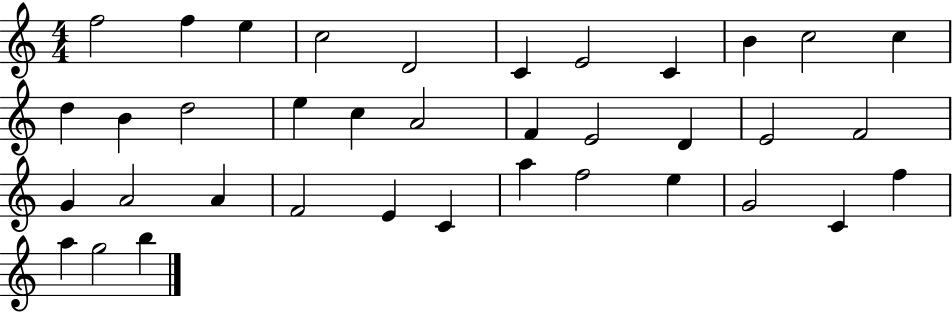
X:1
T:
M:4/4
L:1/8
K:C
f4 f2 e2 | c4 D4 | C2 E4 C2 | B2 c4 c2 |
d2 B2 d4 | e2 c2 A4 | F2 E4 D2 | E4 F4 |
G2 A4 A2 | F4 E2 C2 | a2 f4 e2 | G4 C2 f2 |
a2 g4 b2 |]